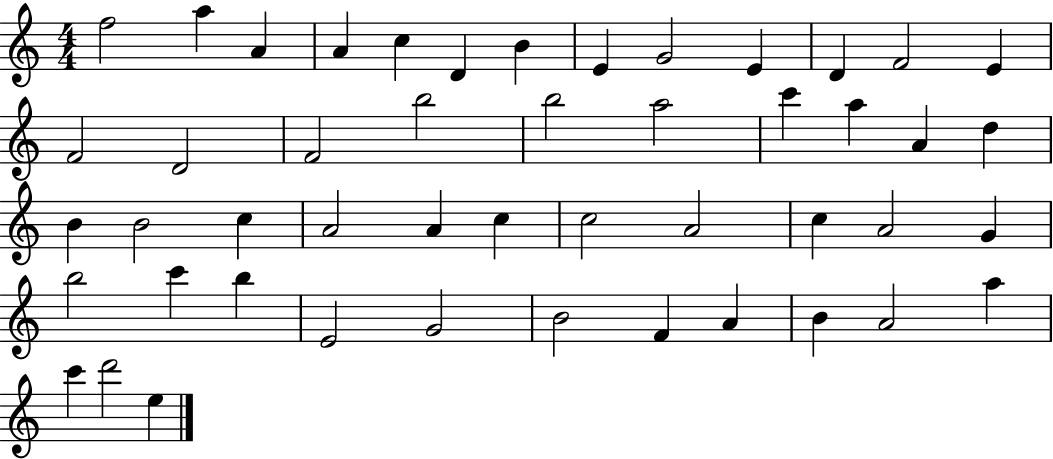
{
  \clef treble
  \numericTimeSignature
  \time 4/4
  \key c \major
  f''2 a''4 a'4 | a'4 c''4 d'4 b'4 | e'4 g'2 e'4 | d'4 f'2 e'4 | \break f'2 d'2 | f'2 b''2 | b''2 a''2 | c'''4 a''4 a'4 d''4 | \break b'4 b'2 c''4 | a'2 a'4 c''4 | c''2 a'2 | c''4 a'2 g'4 | \break b''2 c'''4 b''4 | e'2 g'2 | b'2 f'4 a'4 | b'4 a'2 a''4 | \break c'''4 d'''2 e''4 | \bar "|."
}